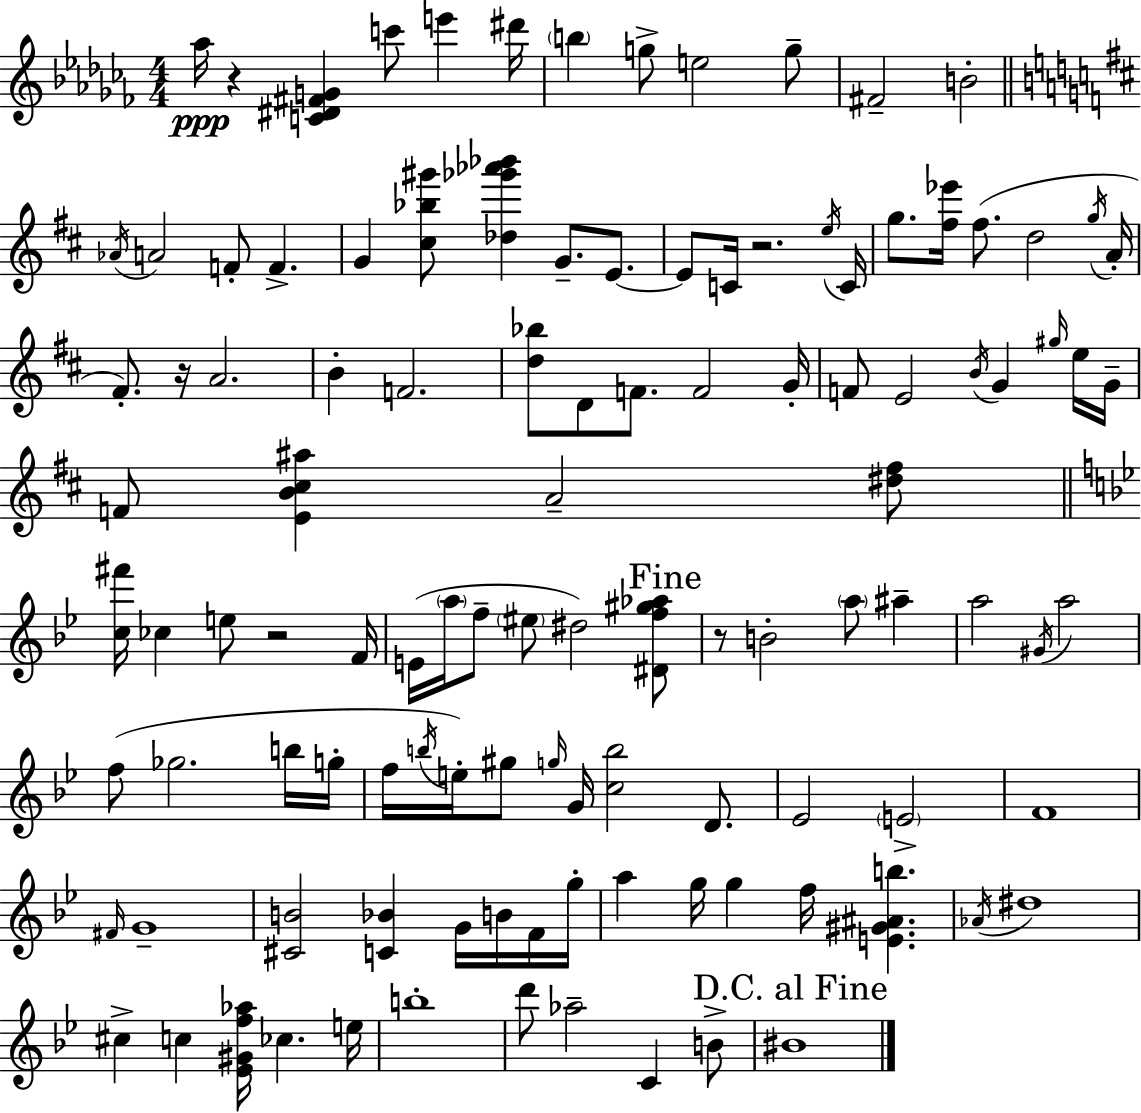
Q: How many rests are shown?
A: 5